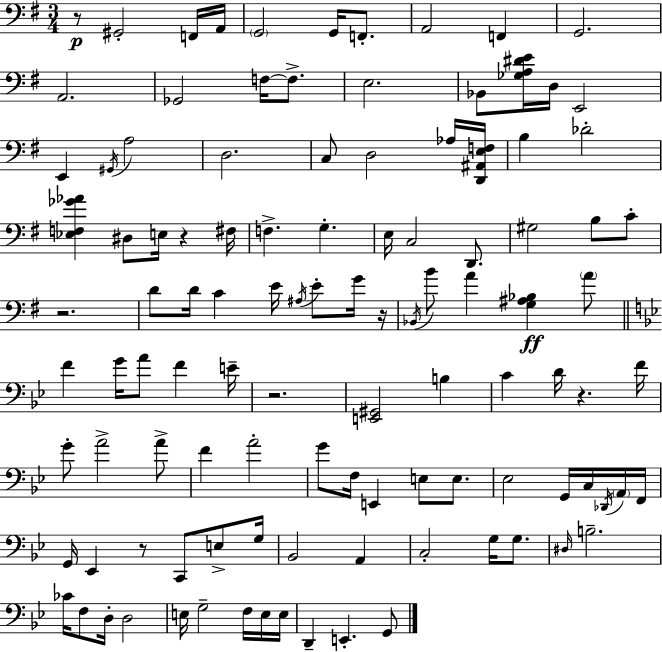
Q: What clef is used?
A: bass